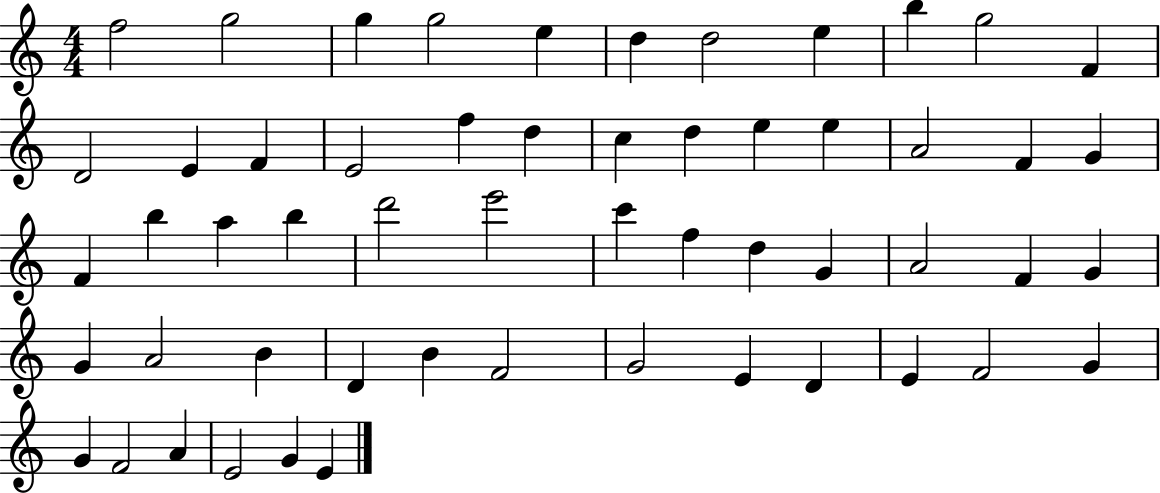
X:1
T:
M:4/4
L:1/8
K:C
f4 g4 | g2 g4 e2 | d2 d4 e2 | b2 g4 F2 |
D4 E2 F2 | E4 f2 d2 | c2 d2 e2 e2 | A4 F2 G2 |
F2 b2 a2 b2 | d'4 e'4 | c'2 f2 d2 G2 | A4 F2 G2 |
G2 A4 B2 | D2 B2 F4 | G4 E2 D2 | E2 F4 G2 |
G2 F4 A2 | E4 G2 E2 |]